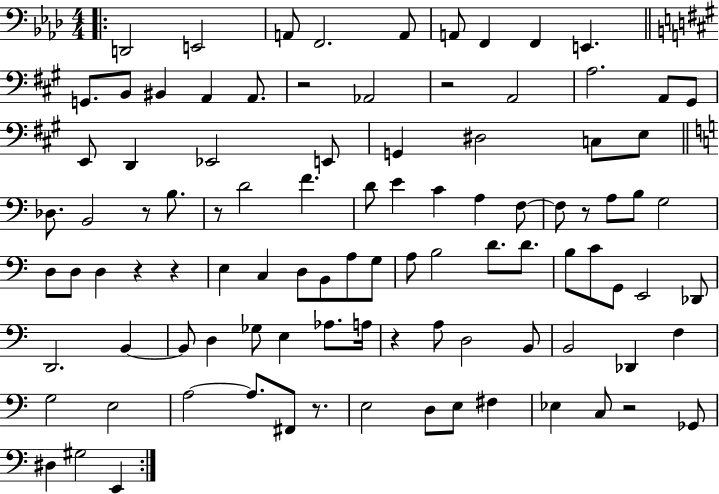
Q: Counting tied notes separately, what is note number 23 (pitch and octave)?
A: E2